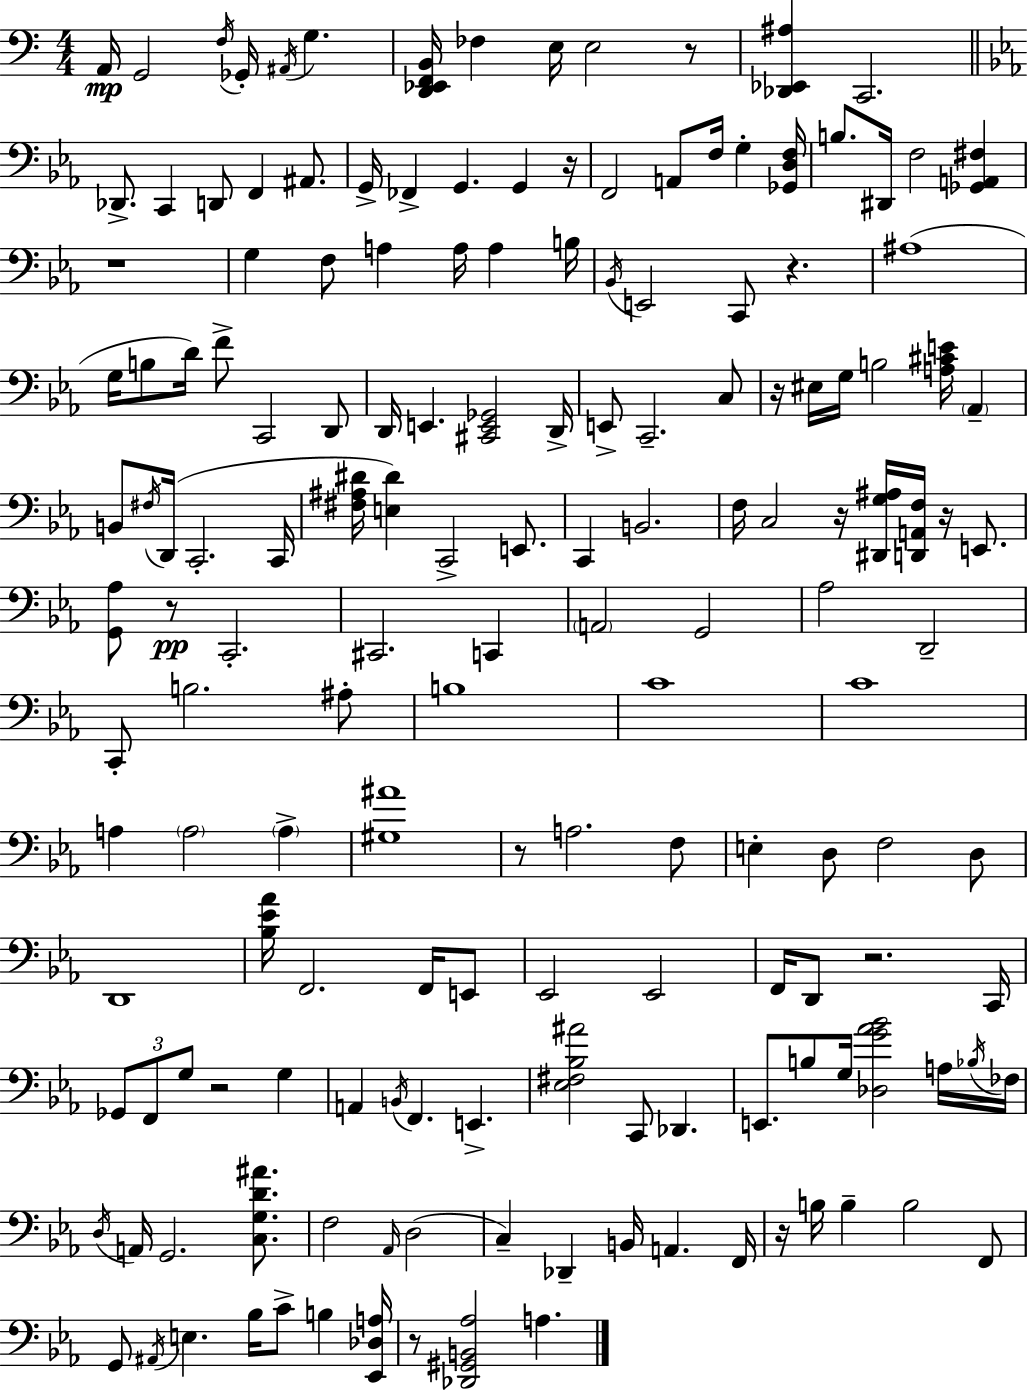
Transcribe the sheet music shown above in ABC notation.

X:1
T:
M:4/4
L:1/8
K:C clef=bass
!mp!A,,/2 G,,4 {/F,/2} ._G,,/2 {/^A,,/2} =G,3 | [D,,_E,,F,,B,,]/2 _F,2 =E,/2 =E,4 z | [_D,,_E,,^A,]2 C,,6 ||
K:Eb clef=bass
!accent!_D,,3/2 C,,2 =D,, F,,2 ^A,,3/2 | !accent!G,,/2 !accent!_F,,2 G,,3 G,,2 z/2 | F,,4 =A,, F,/2 .G,2 [_G,,D,F,]/2 | =B,3/2 ^D,,/2 F,4 [_G,,=A,,^F,]2 |
z8 | G,2 F, =A,2 =A,/2 =A,2 =B,/2 | {/B,,/2} =E,,4 C,, z3 | (^A,8 |
G,/2 =B, D/2) !accent!F C,,4 D,, | D,,/2 =E,,3 [^C,,=E,,_G,,]4 !accent!D,,/2 | !accent!=E,, !tenuto!C,,6 C, | z/2 ^E,/2 G,/2 =B,4 [=A,^C=E]/2 !tenuto!_A,,2 |
=B,, {/^F,/2} (D,,/2 .C,,6 C,,/2 | [^F,^A,^D]/2 [=E,^D]2) !accent!C,,4 =E,,3/2 | C,,2 =B,,6 | F,/2 C,4 z/2 [^D,,G,^A,]/2 [=D,,=A,,F,]/2 z/2 =E,,3/2 |
[G,,A,] !pp!z .C,,6 | ^C,,6 =C,,2 | =A,,4 G,,4 | A,4 !tenuto!D,,4 |
.C,, =B,6 .^A, | =B,8 | C8 | C8 |
=A,2 =A,4 !accent!=A,2 | [^G,^A]8 | z =A,6 F, | .=E,2 D, F,4 D, |
D,,8 | [B,EA]/2 F,,6 F,,/2 =E,, | E,,4 E,,4 | F,,/2 D,, z6 C,,/2 |
(3_G,, F,, =G, z4 =G,2 | =A,,2 {/=B,,/2} F,,3 !accent!=E,,3 | [E,^F,B,^A]4 C,, _D,,3 | =E,,3/2 =B, G,/2 [_D,GA_B]4 =A,/2 {/_B,/2} _F,/2 |
{/D,/2} =A,,/2 G,,6 [C,G,D^A]3/2 | F,4 {A,,/2} (D,4 | !tenuto!C,2) !tenuto!_D,,2 =B,,/2 =A,,3 F,,/2 | z/2 =B,/2 !tenuto!=B,2 =B,4 F,, |
G,, {/^A,,/2} =E,3 B,/2 !accent!C =B,2 [_E,,_D,=A,]/2 | z [_D,,^G,,=B,,A,]4 =A,3 |]